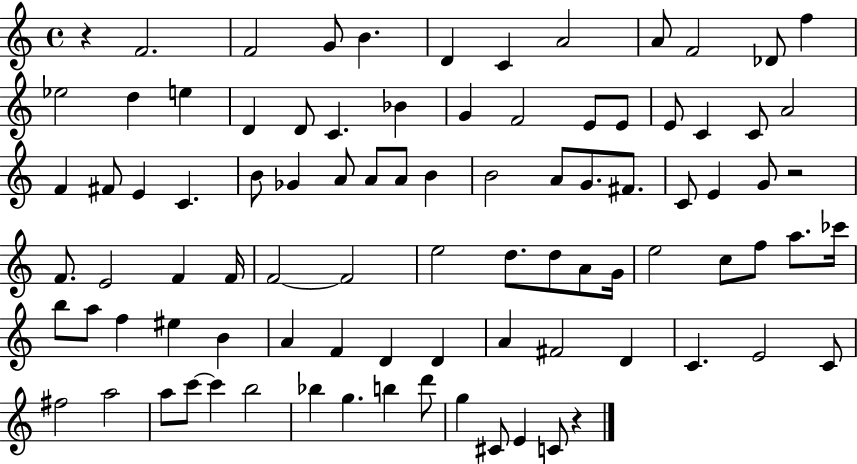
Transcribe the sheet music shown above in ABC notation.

X:1
T:
M:C
L:1/8
K:C
z2 F6 | F4 G B3 | D2 C2 A4 | A F4 _D f2 |
_e4 d2 =e2 | D2 D C3 _B2 | G2 F4 E E | E C2 C A4 |
F2 ^F E2 C3 | B _G2 A A A B2 | B4 A G3/2 ^F3/2 | C E2 G z4 |
F3/2 E4 F2 F/2 | F4- F4 | e4 d3/2 d A G/2 | e4 c f a3/2 _c'/2 |
b a f2 ^e2 B2 | A2 F2 D2 D2 | A2 ^F4 D2 | C3 E4 C |
^f4 a4 | a c'- c'2 b4 | _b2 g3 =b2 d' | g2 ^C E2 =C z2 |]